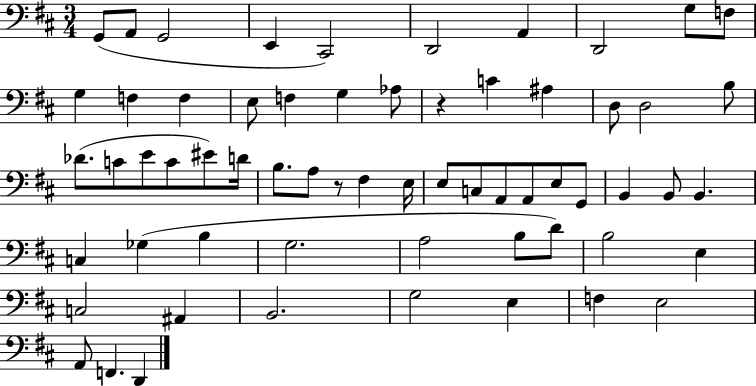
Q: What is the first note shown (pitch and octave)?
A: G2